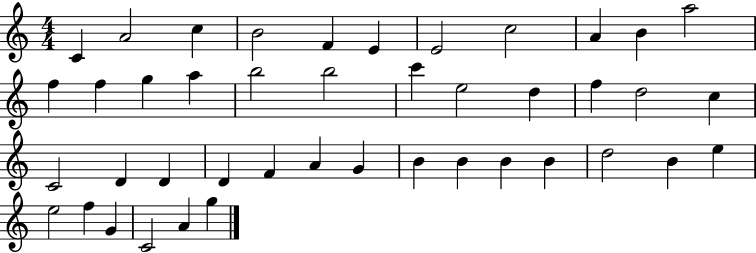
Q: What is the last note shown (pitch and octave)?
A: G5